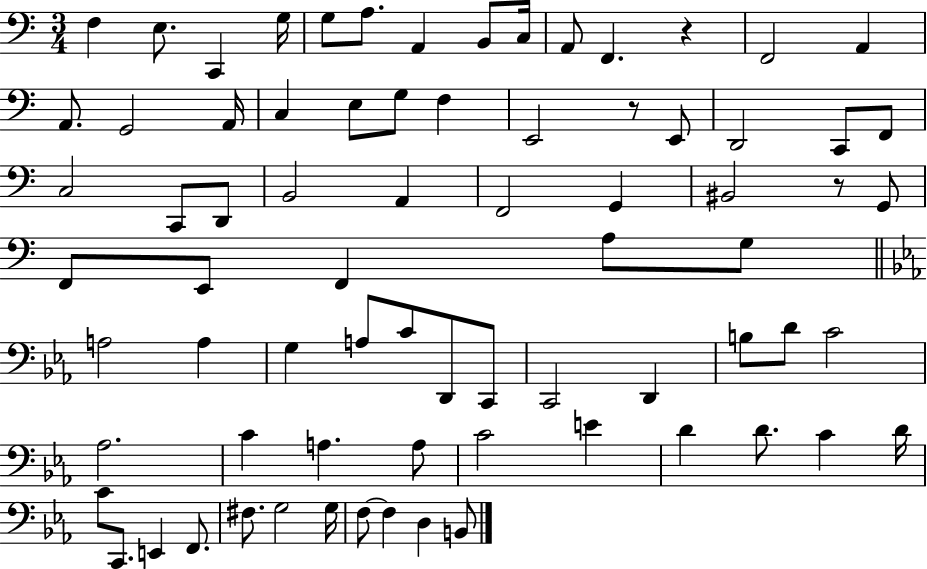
F3/q E3/e. C2/q G3/s G3/e A3/e. A2/q B2/e C3/s A2/e F2/q. R/q F2/h A2/q A2/e. G2/h A2/s C3/q E3/e G3/e F3/q E2/h R/e E2/e D2/h C2/e F2/e C3/h C2/e D2/e B2/h A2/q F2/h G2/q B#2/h R/e G2/e F2/e E2/e F2/q A3/e G3/e A3/h A3/q G3/q A3/e C4/e D2/e C2/e C2/h D2/q B3/e D4/e C4/h Ab3/h. C4/q A3/q. A3/e C4/h E4/q D4/q D4/e. C4/q D4/s C4/e C2/e. E2/q F2/e. F#3/e. G3/h G3/s F3/e F3/q D3/q B2/e